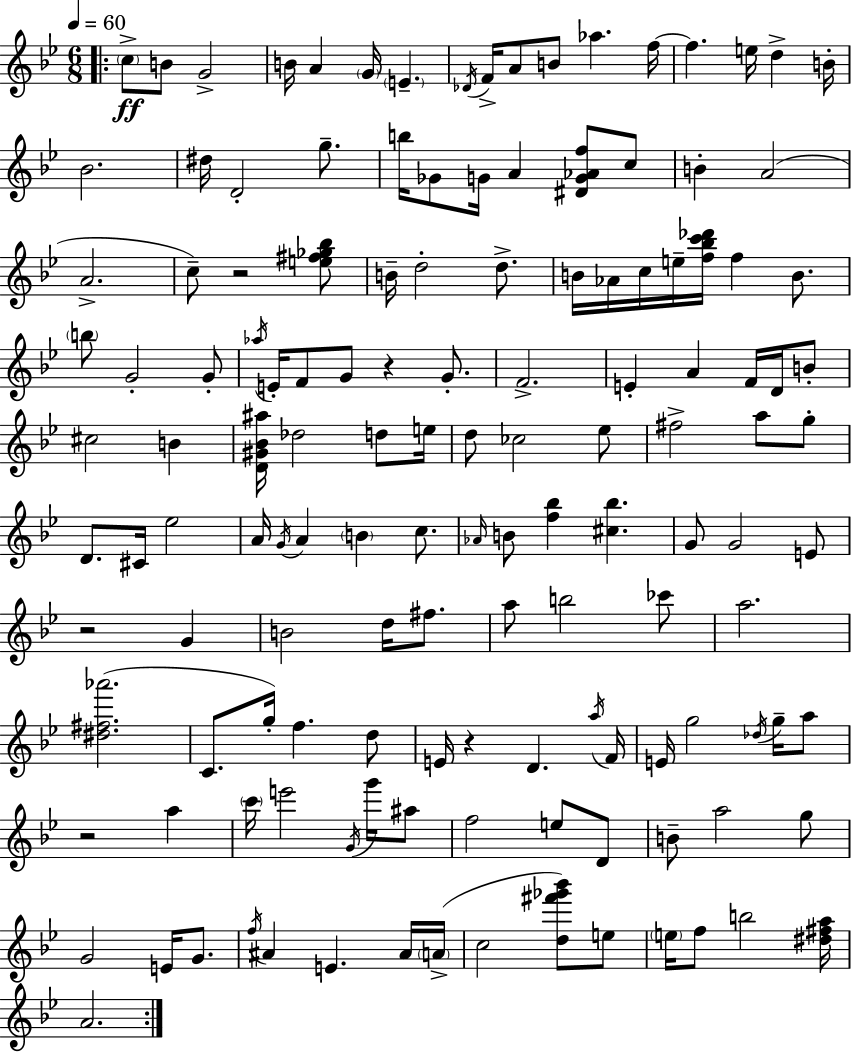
X:1
T:
M:6/8
L:1/8
Q:1/4=60
K:Bb
|: !ff!!accent!c =B !accent!G4 | =B/2 A2 G/2 !tenuto!=E3 | {/_D/2} !accent!F/2 A =B _a3 f/2- | f3 =e/2 !accent!d2 .=B/2 |
B6 | ^d/2 .=D4 !tenuto!g3/2 | =b/2 _G =G/2 A2 [^D=G_Af] c | .=B2 (A4 |
!accent!A6 | !tenuto!c) z4 [=e^f_gb] | !tenuto!=B/2 .d4 !accent!d3/2 | =B/2 _A/2 c/2 !tenuto!=e/2 [f_bc'_d']/2 f2 =B3/2 |
=b .G4 .G | {/_a/2} .=E/2 F G z2 .G3/2 | !accent!F6 | .=E2 A2 F/2 D/2 .=B |
^c4 =B2 | [D^GB^a]/2 _d4 =d =e/2 | d _c4 e | !accent!^f4 a .g |
D3/2 ^C/2 e4 | A/2 {/G/2} A2 =B2 c3/2 | {_A/2} =B [f_b]2 [^c_b]3 | G G4 =E |
z4 G2 | =B4 d/2 ^f3/2 | a =b4 _c' | a6 |
([^d^f_a']6 | C3/2 .g/2) f3 d | =E/2 z2 D3 {/a/2} F/2 | =E/2 g4 {/_d/2} !tenuto!g/2 a |
z4 a2 | c'/2 =e'4 {/G/2} g'/2 ^a | f4 =e D | !tenuto!=B a4 g |
G4 =E/2 G3/2 | {/f/2} ^A2 =E3 ^A/2 (!accent!=A/2 | c4 [d^f'_g'b']) =e | =e/2 f =b4 [^d^fa]/2 |
A6 :|